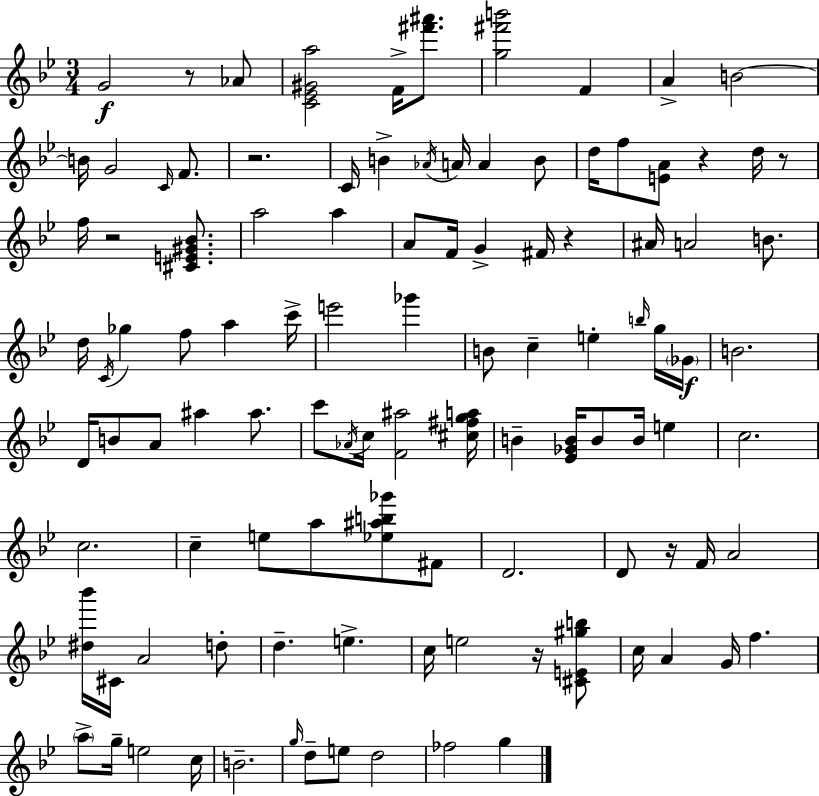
{
  \clef treble
  \numericTimeSignature
  \time 3/4
  \key bes \major
  g'2\f r8 aes'8 | <c' ees' gis' a''>2 f'16-> <fis''' ais'''>8. | <g'' fis''' b'''>2 f'4 | a'4-> b'2~ | \break b'16 g'2 \grace { c'16 } f'8. | r2. | c'16 b'4-> \acciaccatura { aes'16 } a'16 a'4 b'8 | d''16 f''8 <e' a'>8 r4 d''16 r8 | \break f''16 r2 <cis' e' gis' bes'>8. | a''2 a''4 | a'8 f'16 g'4-> fis'16 r4 | ais'16 a'2 b'8. | \break d''16 \acciaccatura { c'16 } ges''4 f''8 a''4 c'''16-> | e'''2 ges'''4 | b'8 c''4-- e''4-. \grace { b''16 } g''16 \parenthesize ges'16\f | b'2. | \break d'16 b'8 a'8 ais''4 ais''8. | c'''8 \acciaccatura { aes'16 } c''16 <f' ais''>2 <cis'' fis'' g'' a''>16 | b'4-- <ees' ges' b'>16 b'8 b'16 e''4 | c''2. | \break c''2. | c''4-- e''8 a''8 <ees'' ais'' b'' ges'''>8 fis'8 | d'2. | d'8 r16 f'16 a'2 | \break <dis'' bes'''>16 cis'16 a'2 d''8-. | d''4.-- e''4.-> | c''16 e''2 r16 <cis' e' gis'' b''>8 | c''16 a'4 g'16 f''4. | \break \parenthesize a''8-> g''16-- e''2 c''16 | b'2.-- | \grace { g''16 } d''8-- e''8 d''2 | fes''2 g''4 | \break \bar "|."
}